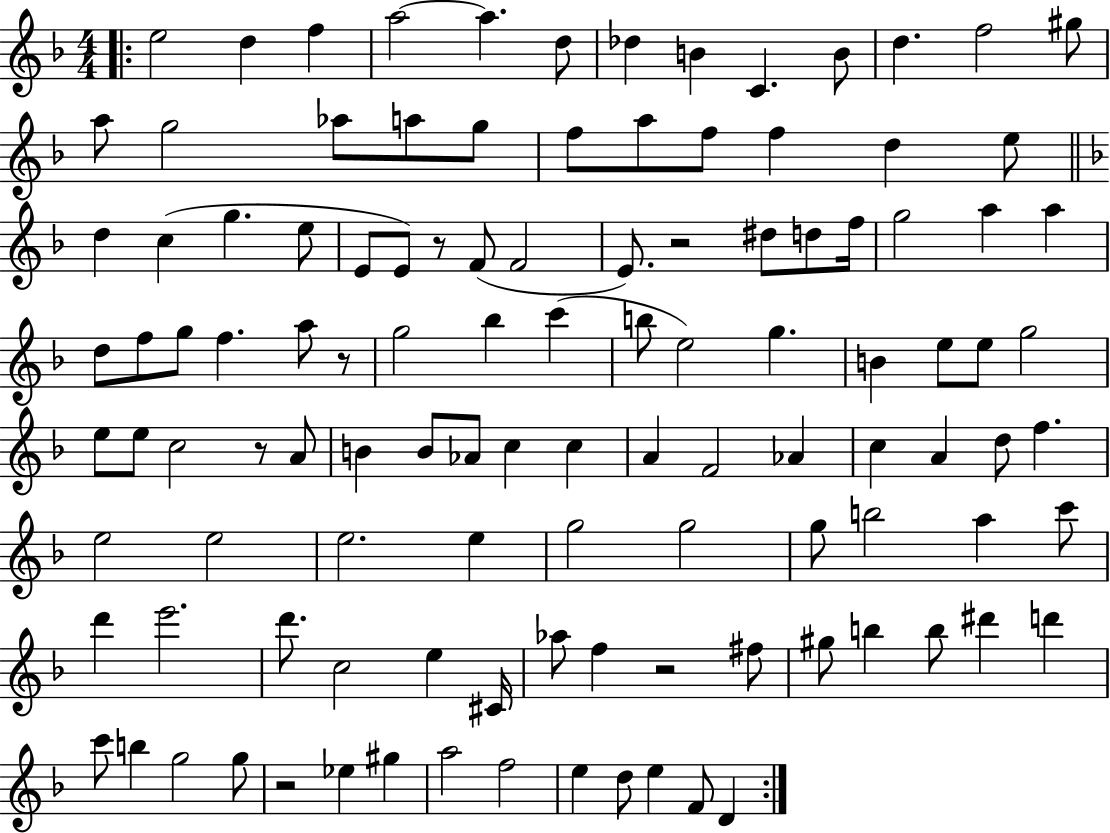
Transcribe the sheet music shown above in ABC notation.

X:1
T:
M:4/4
L:1/8
K:F
|: e4 d2 f2 | a4- a3 d | _d2 =B2 C3 =B | d3 f4 ^g |
a g4 _a =a g | f a f f2 d2 e ||
K:F
d2 (c2 g3 e | E E) z (F F4 | E3/2) z4 ^d =d f/2 | g4 a2 a2 |
d f g f3 a z | g4 b2 (c'2 | =b e4) g3 | =B2 e e g4 |
e e c4 z A | =B2 =B _A c2 c2 | A2 F4 _A2 | c2 A2 d f3 |
e4 e4 | e6 e2 | g4 g4 | g =b4 a2 c' |
d'2 e'6 | d'3/2 c4 e2 ^C/2 | _a f2 z4 ^f | ^g =b2 =b ^d'2 =d'2 |
c' =b2 g4 g | z4 _e2 ^g2 | a4 f4 | e2 d e2 F D2 :|